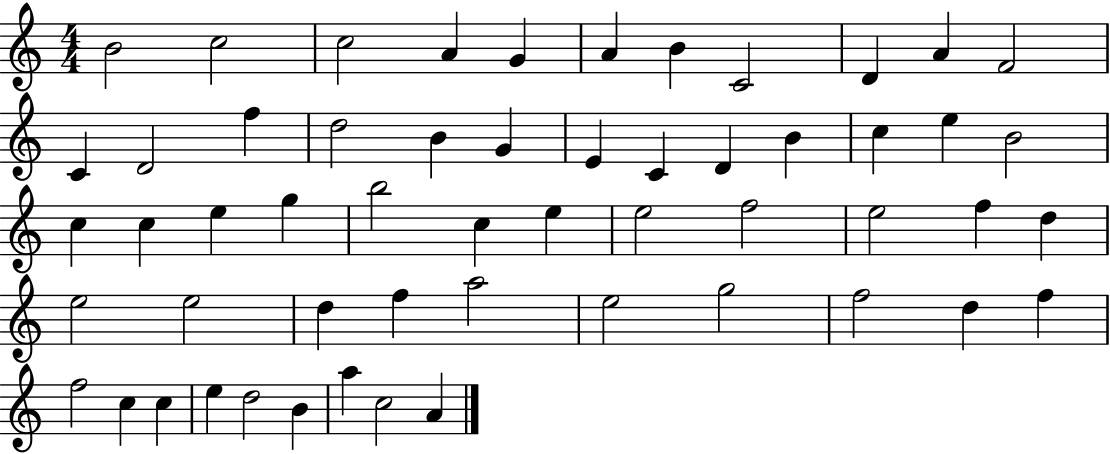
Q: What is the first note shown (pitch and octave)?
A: B4